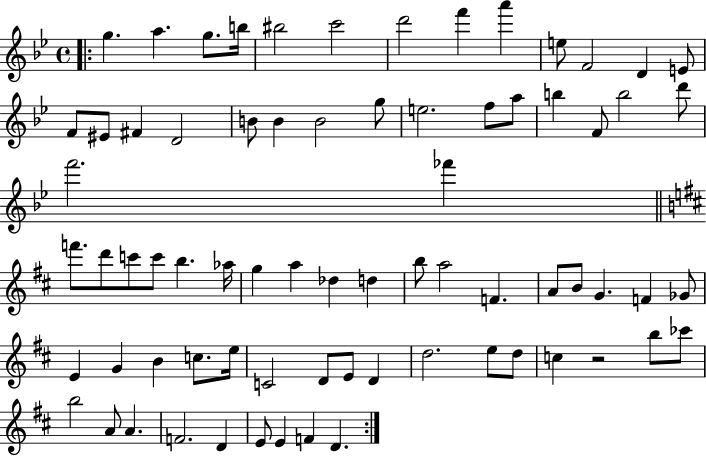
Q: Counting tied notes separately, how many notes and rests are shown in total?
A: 73